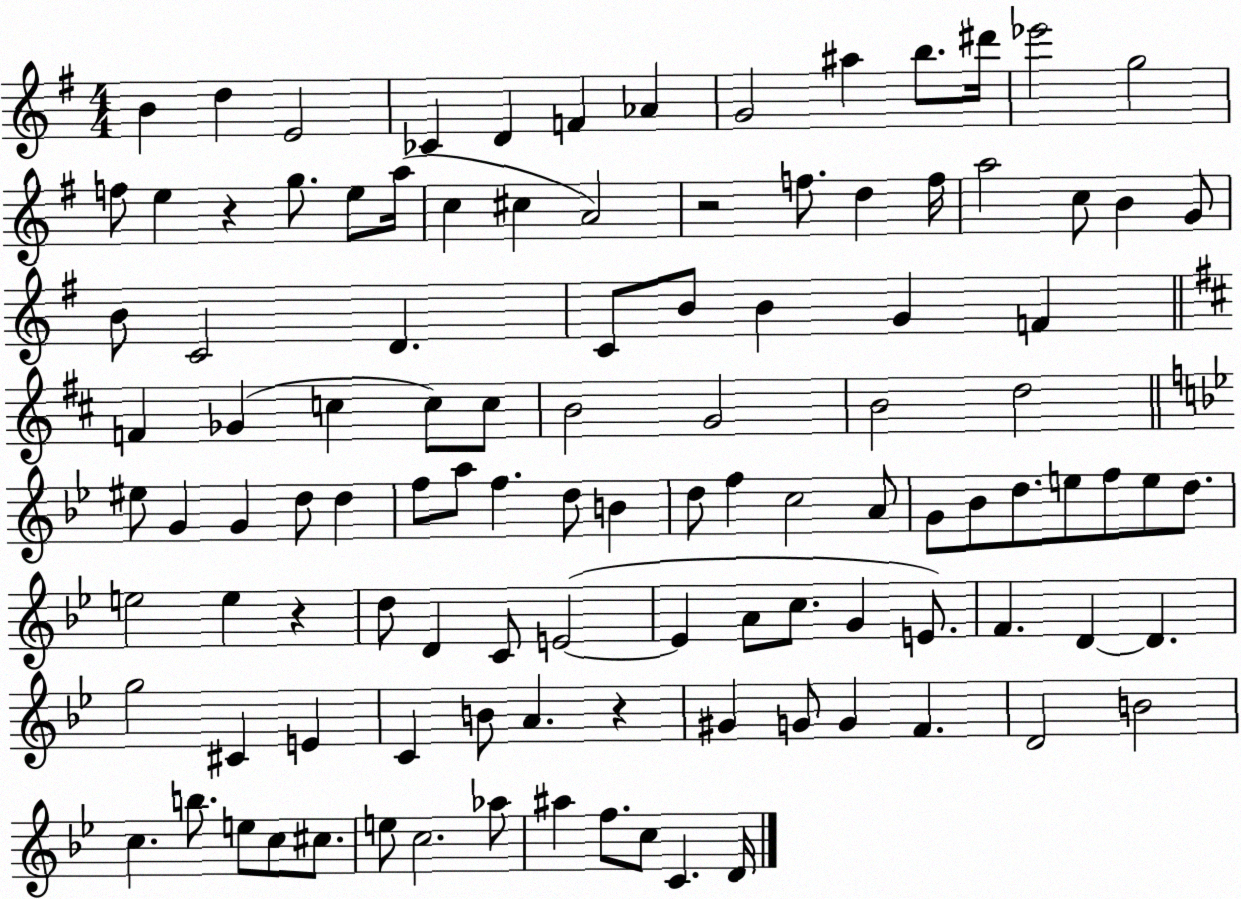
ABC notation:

X:1
T:
M:4/4
L:1/8
K:G
B2 d2 E4 | _C2 D2 =F2 _A2 | G4 ^a2 b3/2 ^d'/2 | _e'4 g4 |
=f e2 z2 g3/2 e (a/2 | c2 ^c2 A4) | z4 =f3/2 d2 =f/2 | a4 c B2 G |
B C4 D3 | C B B2 G2 =F2 ||
K:D
=F2 (_G2 =c2 =c) =c | B4 G4 | B4 d4 ||
K:Bb
^e G2 G2 d d2 | f a f3 d =B2 | d f2 c4 A | G B d3/2 =e f =e d3/2 |
=e4 =e2 z2 | d D2 C (=E4- | =E2 A c3/2 G2 =E3/2) | F3 D2- D3 |
g4 ^C2 =E2 | C2 =B A3 z2 | ^G2 =G =G2 F3 | D4 =B4 |
c3 =b3/2 =e c ^c3/2 | =e c6 _a | ^a2 f3/2 c C3 D/2 |]